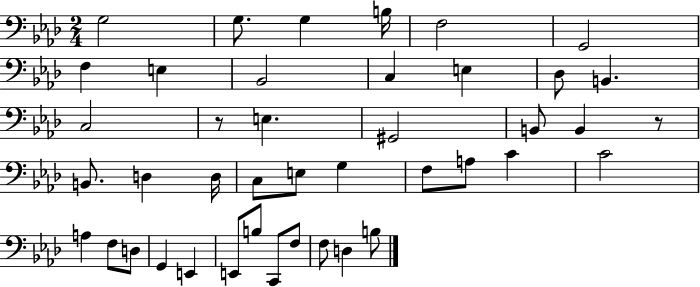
G3/h G3/e. G3/q B3/s F3/h G2/h F3/q E3/q Bb2/h C3/q E3/q Db3/e B2/q. C3/h R/e E3/q. G#2/h B2/e B2/q R/e B2/e. D3/q D3/s C3/e E3/e G3/q F3/e A3/e C4/q C4/h A3/q F3/e D3/e G2/q E2/q E2/e B3/e C2/e F3/e F3/e D3/q B3/e